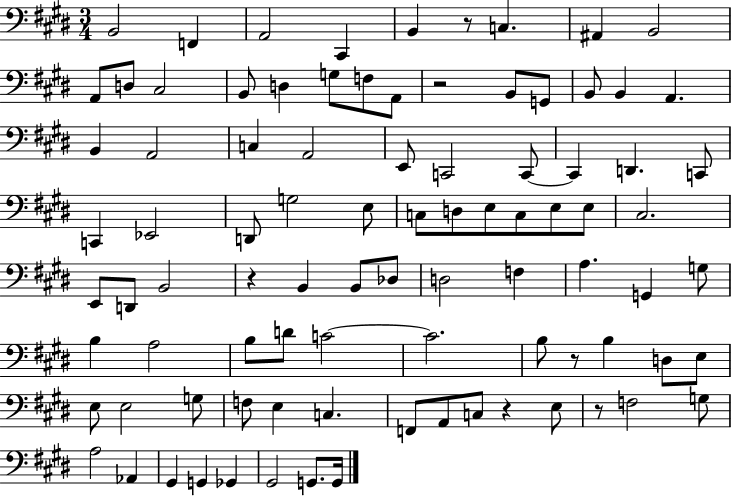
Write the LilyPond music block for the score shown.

{
  \clef bass
  \numericTimeSignature
  \time 3/4
  \key e \major
  b,2 f,4 | a,2 cis,4 | b,4 r8 c4. | ais,4 b,2 | \break a,8 d8 cis2 | b,8 d4 g8 f8 a,8 | r2 b,8 g,8 | b,8 b,4 a,4. | \break b,4 a,2 | c4 a,2 | e,8 c,2 c,8~ | c,4 d,4. c,8 | \break c,4 ees,2 | d,8 g2 e8 | c8 d8 e8 c8 e8 e8 | cis2. | \break e,8 d,8 b,2 | r4 b,4 b,8 des8 | d2 f4 | a4. g,4 g8 | \break b4 a2 | b8 d'8 c'2~ | c'2. | b8 r8 b4 d8 e8 | \break e8 e2 g8 | f8 e4 c4. | f,8 a,8 c8 r4 e8 | r8 f2 g8 | \break a2 aes,4 | gis,4 g,4 ges,4 | gis,2 g,8. g,16 | \bar "|."
}